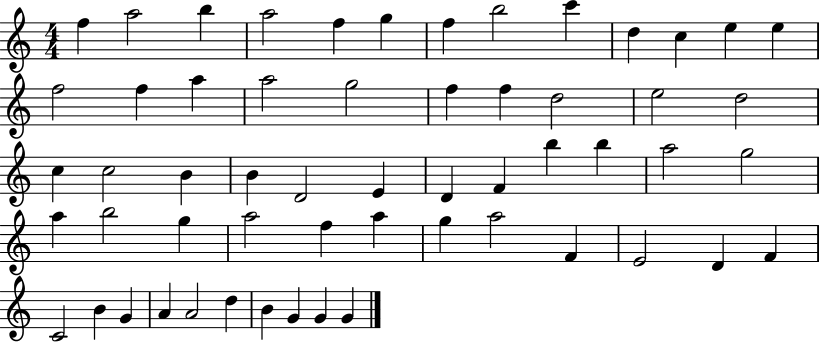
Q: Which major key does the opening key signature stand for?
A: C major